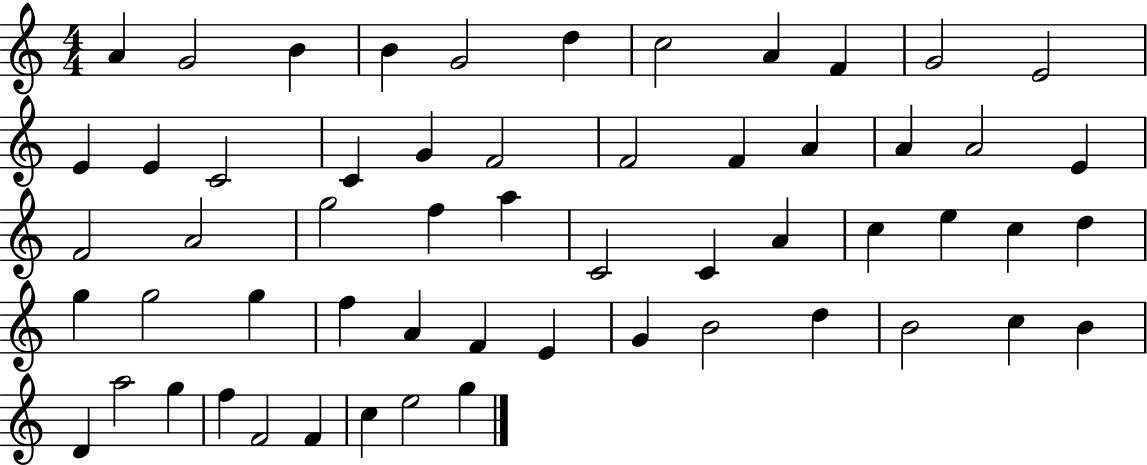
{
  \clef treble
  \numericTimeSignature
  \time 4/4
  \key c \major
  a'4 g'2 b'4 | b'4 g'2 d''4 | c''2 a'4 f'4 | g'2 e'2 | \break e'4 e'4 c'2 | c'4 g'4 f'2 | f'2 f'4 a'4 | a'4 a'2 e'4 | \break f'2 a'2 | g''2 f''4 a''4 | c'2 c'4 a'4 | c''4 e''4 c''4 d''4 | \break g''4 g''2 g''4 | f''4 a'4 f'4 e'4 | g'4 b'2 d''4 | b'2 c''4 b'4 | \break d'4 a''2 g''4 | f''4 f'2 f'4 | c''4 e''2 g''4 | \bar "|."
}